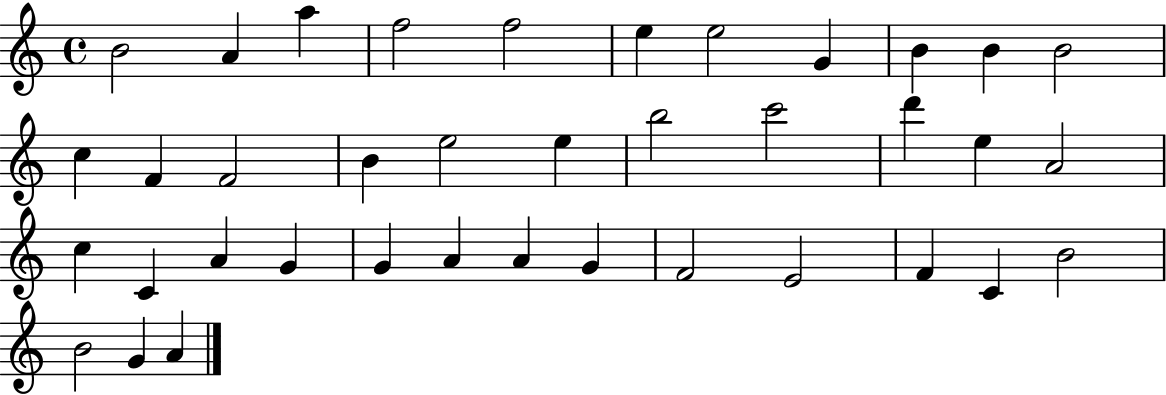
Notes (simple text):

B4/h A4/q A5/q F5/h F5/h E5/q E5/h G4/q B4/q B4/q B4/h C5/q F4/q F4/h B4/q E5/h E5/q B5/h C6/h D6/q E5/q A4/h C5/q C4/q A4/q G4/q G4/q A4/q A4/q G4/q F4/h E4/h F4/q C4/q B4/h B4/h G4/q A4/q